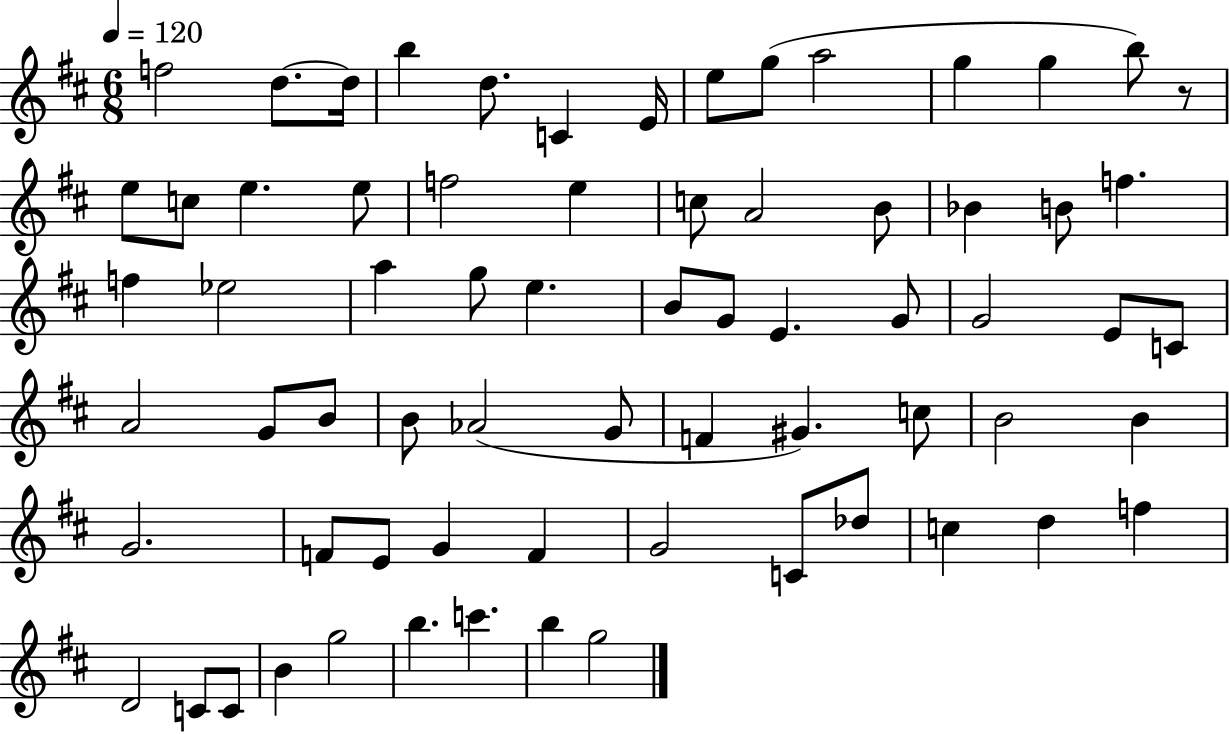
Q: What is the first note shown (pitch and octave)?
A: F5